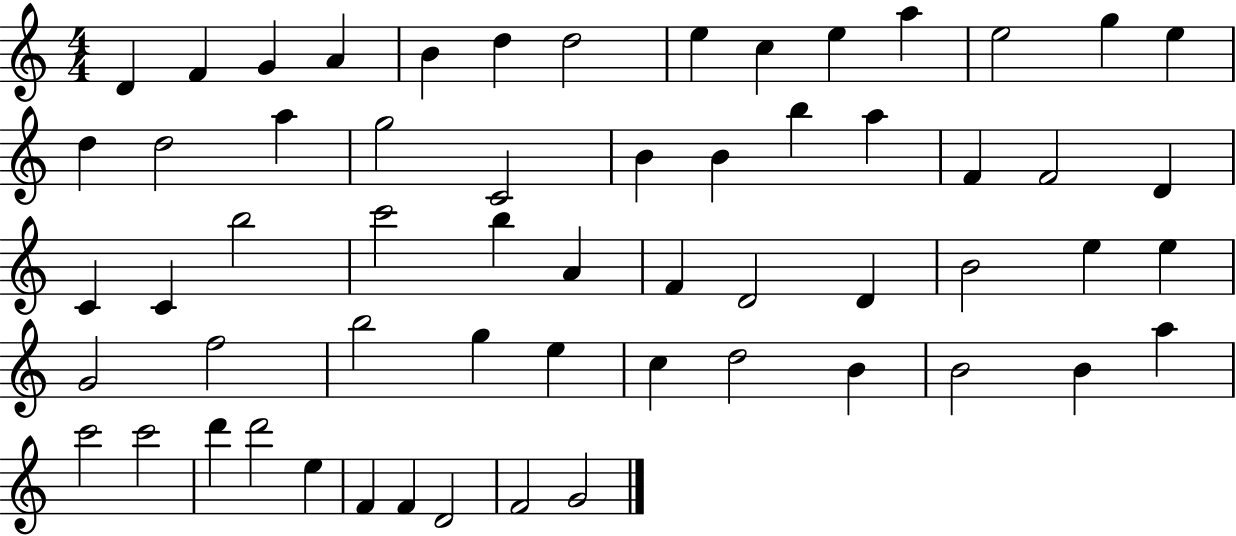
D4/q F4/q G4/q A4/q B4/q D5/q D5/h E5/q C5/q E5/q A5/q E5/h G5/q E5/q D5/q D5/h A5/q G5/h C4/h B4/q B4/q B5/q A5/q F4/q F4/h D4/q C4/q C4/q B5/h C6/h B5/q A4/q F4/q D4/h D4/q B4/h E5/q E5/q G4/h F5/h B5/h G5/q E5/q C5/q D5/h B4/q B4/h B4/q A5/q C6/h C6/h D6/q D6/h E5/q F4/q F4/q D4/h F4/h G4/h